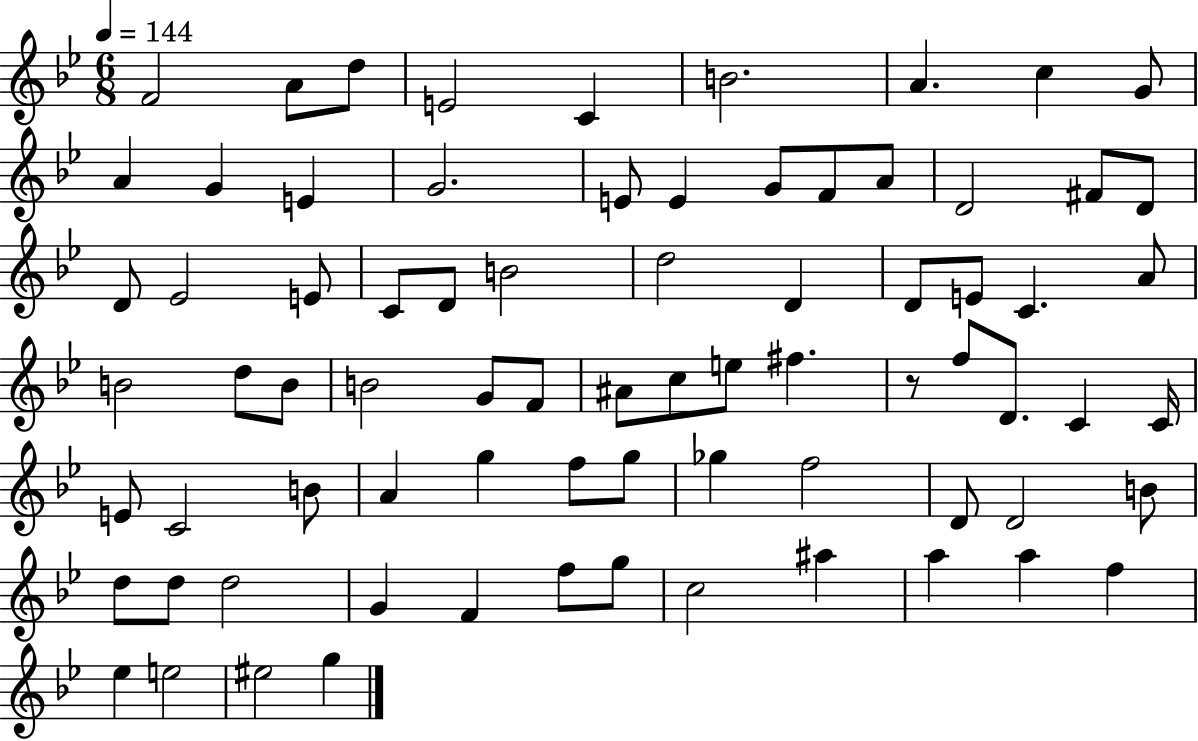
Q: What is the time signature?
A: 6/8